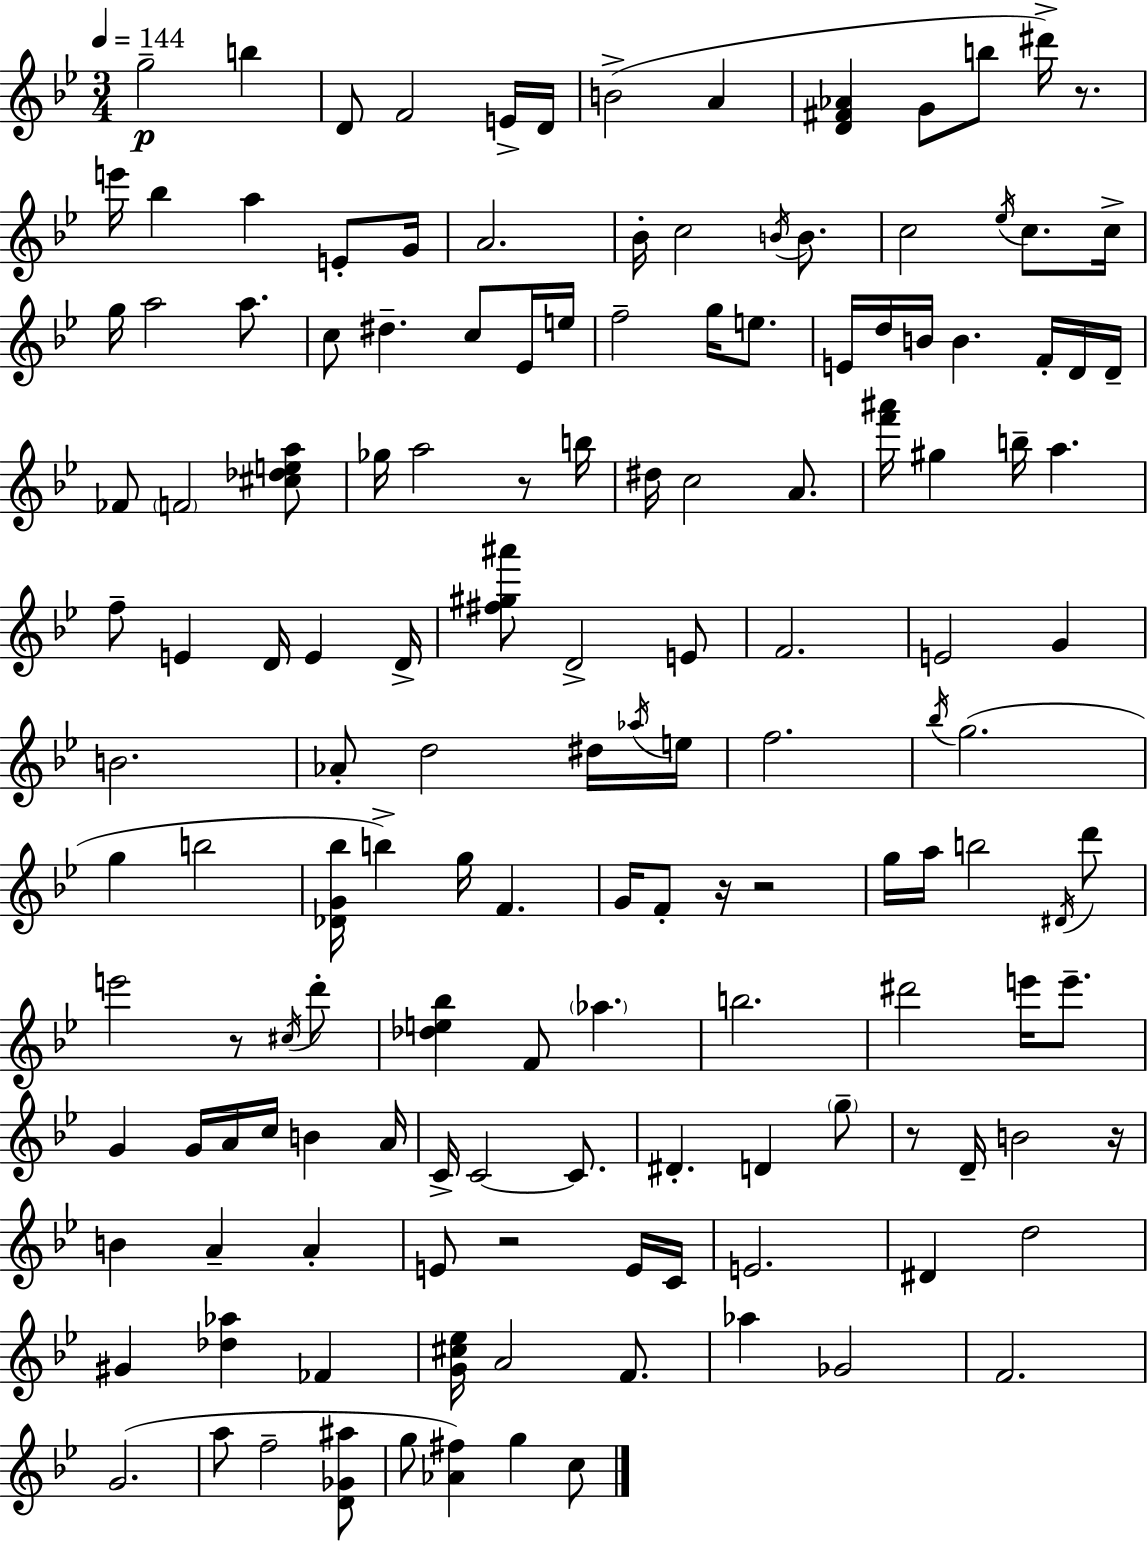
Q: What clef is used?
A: treble